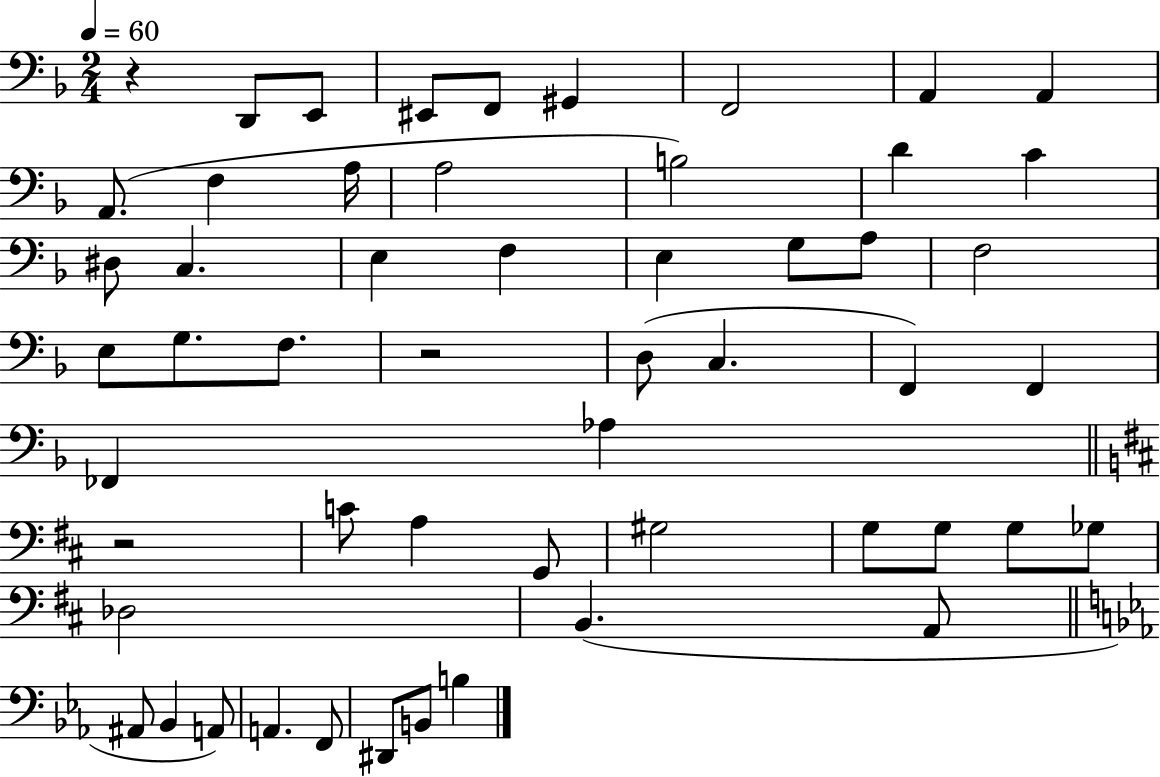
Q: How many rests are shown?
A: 3